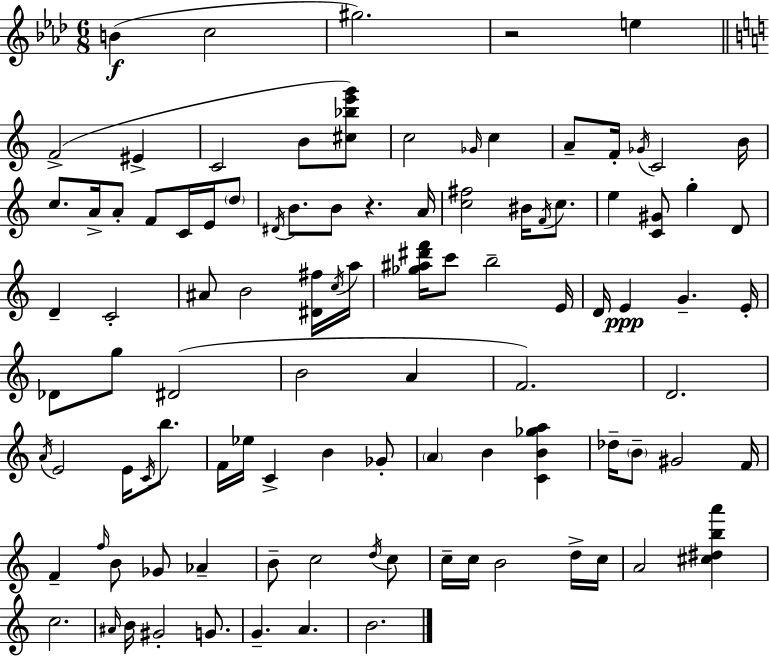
X:1
T:
M:6/8
L:1/8
K:Fm
(!f!=B2 c4 | ^g6) | z4 =e2 ||
K:Am
(!accent!F4 !accent!^E2 | C4 B [^c_be'g']) | c4 {_G/2} c2 | !tenuto!A .F/2 {/_G/2} C4 B/2 |
c3/2 !accent!A/2 .A F C/2 E/2 d | {/^D/2} B3/2 B z3 A/2 | [c^f]4 ^B/2 {/=F/2} c3/2 | e2 [C^G] .=g2 D |
!tenuto!D2 .C4 | ^A B4 [^D^f]/2 {/c/2} =a/2 | [_g^a^d'f']/2 c' !tenuto!b4 E/2 | D/2 !ppp!E2 !tenuto!G3 .E/2 |
_D g (^D4 | B4 A2 | F6) | D6 |
{/A/2} E4 E/2 {/C/2} b3/2 | F/2 _e/2 !accent!C2 B2 ._G | A2 B2 [CB_ga]2 | !tenuto!_d/2 !tenuto!B ^G4 F/2 |
!tenuto!F2 {f/2} B _G !tenuto!_A2 | !tenuto!B c4 {/d/2} c | !tenuto!c/2 c/2 B4 !accent!d/2 c/2 | A4 [^c^dba']2 |
c6 | {^A/2} B/2 .^G4 =G3/2 | !tenuto!G3 A3 | B6 |]